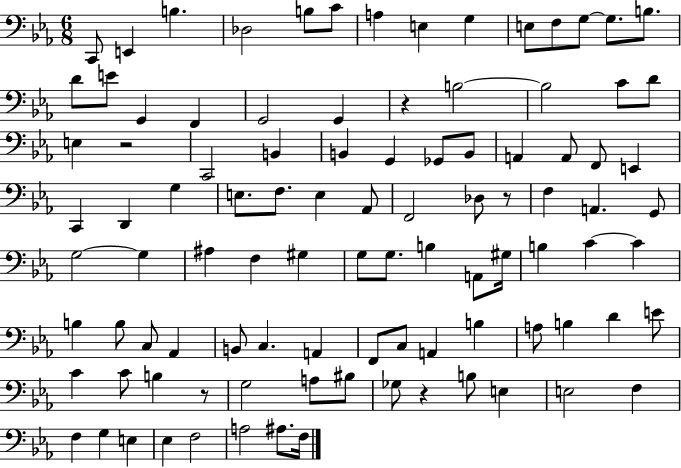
{
  \clef bass
  \numericTimeSignature
  \time 6/8
  \key ees \major
  c,8 e,4 b4. | des2 b8 c'8 | a4 e4 g4 | e8 f8 g8~ g8. b8. | \break d'8 e'8 g,4 f,4 | g,2 g,4 | r4 b2~ | b2 c'8 d'8 | \break e4 r2 | c,2 b,4 | b,4 g,4 ges,8 b,8 | a,4 a,8 f,8 e,4 | \break c,4 d,4 g4 | e8. f8. e4 aes,8 | f,2 des8 r8 | f4 a,4. g,8 | \break g2~ g4 | ais4 f4 gis4 | g8 g8. b4 a,8 gis16 | b4 c'4~ c'4 | \break b4 b8 c8 aes,4 | b,8 c4. a,4 | f,8 c8 a,4 b4 | a8 b4 d'4 e'8 | \break c'4 c'8 b4 r8 | g2 a8 bis8 | ges8 r4 b8 e4 | e2 f4 | \break f4 g4 e4 | ees4 f2 | a2 ais8. f16 | \bar "|."
}